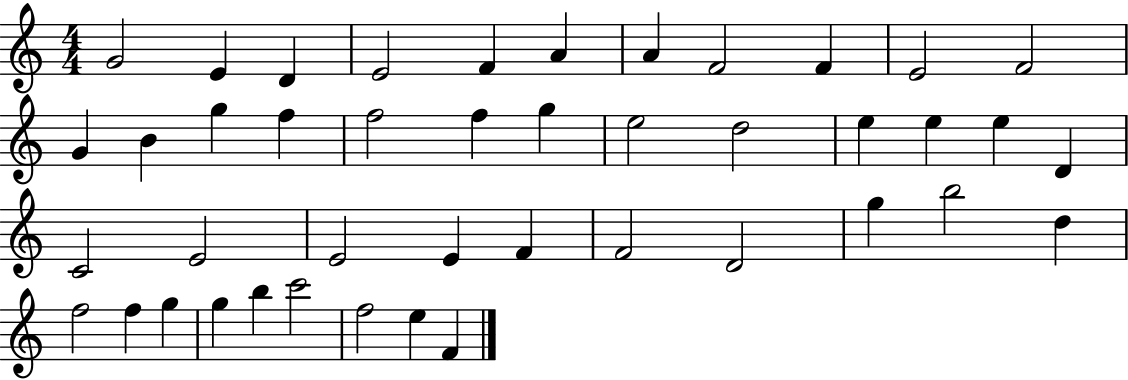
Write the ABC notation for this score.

X:1
T:
M:4/4
L:1/8
K:C
G4 E2 D2 | E4 F2 A2 | A2 F4 F2 | E4 F4 |
G2 B2 g2 f2 | f4 f2 g2 | e4 d4 | e2 e2 e2 D2 |
C4 E4 | E4 E2 F2 | F4 D4 | g2 b4 d2 |
f4 f2 g2 | g2 b2 c'4 | f4 e2 F2 |]